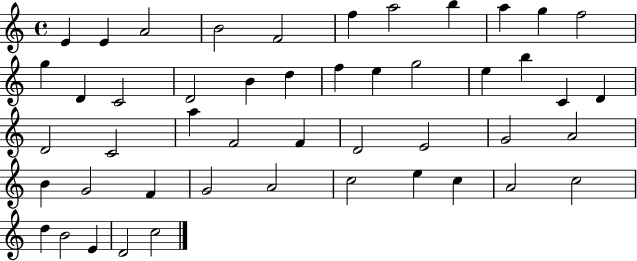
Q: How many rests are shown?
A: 0